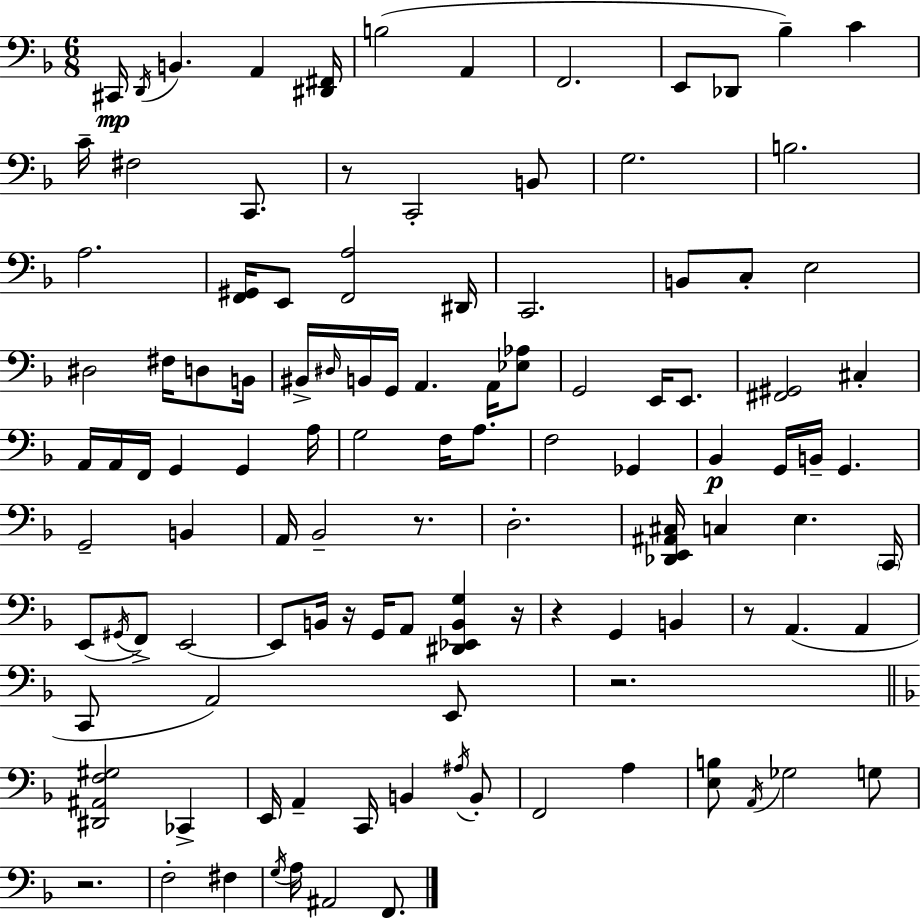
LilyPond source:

{
  \clef bass
  \numericTimeSignature
  \time 6/8
  \key f \major
  cis,16\mp \acciaccatura { d,16 } b,4. a,4 <dis, fis,>16 | b2( a,4 | f,2. | e,8 des,8 bes4--) c'4 | \break c'16-- fis2 c,8. | r8 c,2-. b,8 | g2. | b2. | \break a2. | <f, gis,>16 e,8 <f, a>2 dis,16 | c,2. | b,8 c8-. e2 | \break dis2 fis16 d8 b,16 | bis,16-> \grace { dis16 } b,16 g,16 a,4. a,16 <ees aes>8 | g,2 e,16 e,8. | <fis, gis,>2 cis4-. | \break a,16 a,16 f,16 g,4 g,4 a16 | g2 f16 a8. | f2 ges,4 | bes,4\p g,16 b,16-- g,4. | \break g,2-- b,4 | a,16 bes,2-- r8. | d2.-. | <des, e, ais, cis>16 c4 e4. \parenthesize c,16 | \break e,8( \acciaccatura { gis,16 } f,8->) e,2~ | e,8 b,16 r16 g,16 a,8 <dis, ees, b, g>4 r16 | r4 g,4 b,4 | r8 a,4.( a,4 | \break c,8 a,2) e,8 | r2. | \bar "||" \break \key f \major <dis, ais, f gis>2 ces,4-> | e,16 a,4-- c,16 b,4 \acciaccatura { ais16 } b,8-. | f,2 a4 | <e b>8 \acciaccatura { a,16 } ges2 g8 | \break r2. | f2-. fis4 | \acciaccatura { g16 } a16 ais,2 f,8. | \bar "|."
}